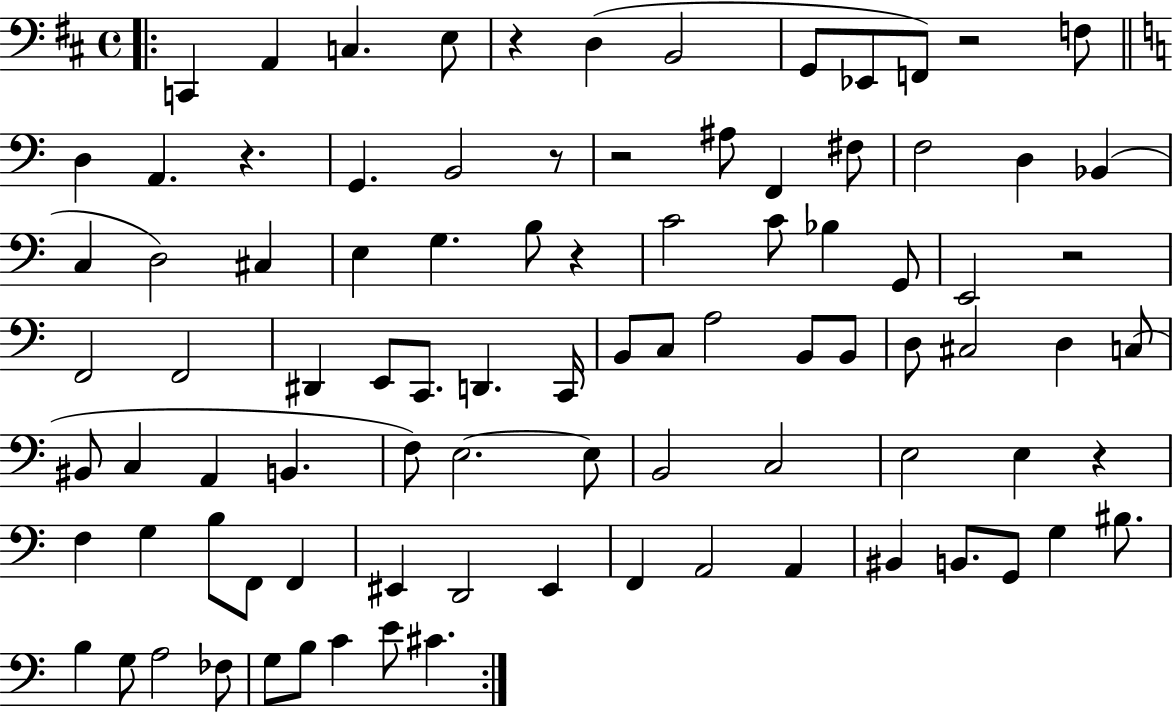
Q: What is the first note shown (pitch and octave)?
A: C2